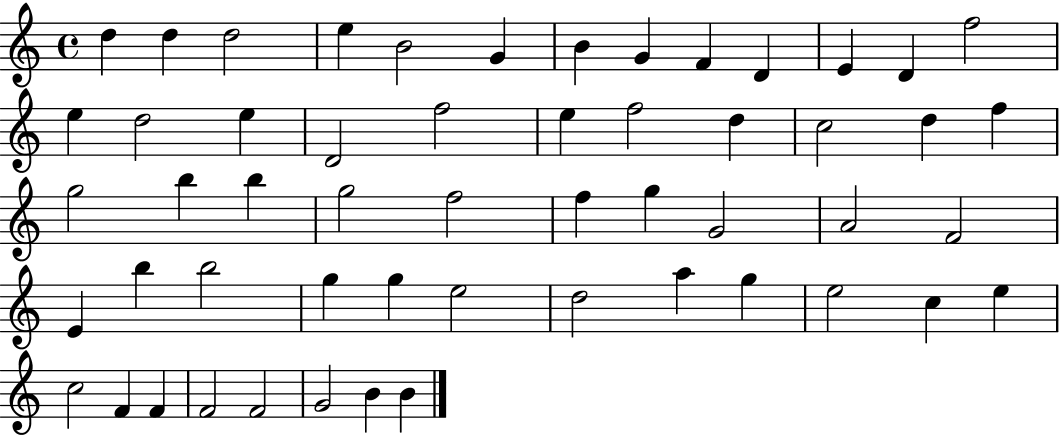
D5/q D5/q D5/h E5/q B4/h G4/q B4/q G4/q F4/q D4/q E4/q D4/q F5/h E5/q D5/h E5/q D4/h F5/h E5/q F5/h D5/q C5/h D5/q F5/q G5/h B5/q B5/q G5/h F5/h F5/q G5/q G4/h A4/h F4/h E4/q B5/q B5/h G5/q G5/q E5/h D5/h A5/q G5/q E5/h C5/q E5/q C5/h F4/q F4/q F4/h F4/h G4/h B4/q B4/q